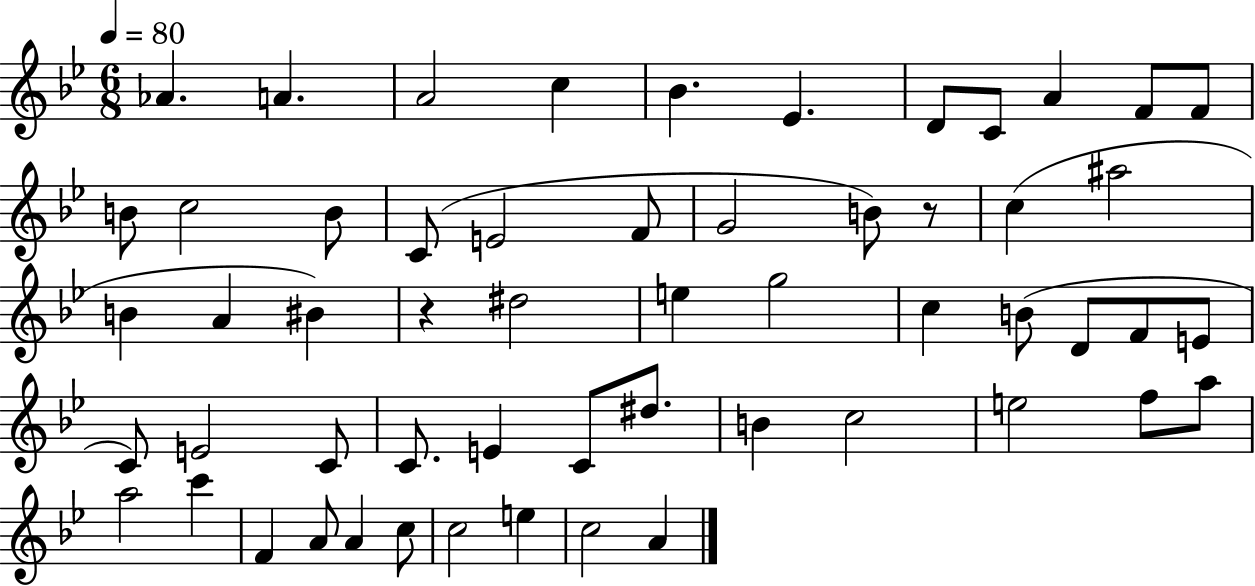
Ab4/q. A4/q. A4/h C5/q Bb4/q. Eb4/q. D4/e C4/e A4/q F4/e F4/e B4/e C5/h B4/e C4/e E4/h F4/e G4/h B4/e R/e C5/q A#5/h B4/q A4/q B#4/q R/q D#5/h E5/q G5/h C5/q B4/e D4/e F4/e E4/e C4/e E4/h C4/e C4/e. E4/q C4/e D#5/e. B4/q C5/h E5/h F5/e A5/e A5/h C6/q F4/q A4/e A4/q C5/e C5/h E5/q C5/h A4/q